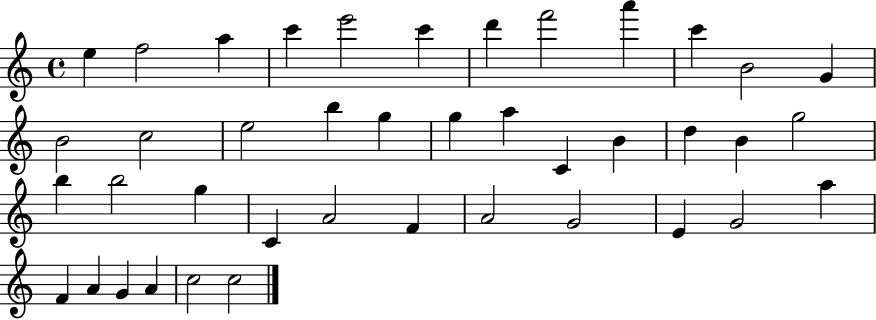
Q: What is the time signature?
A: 4/4